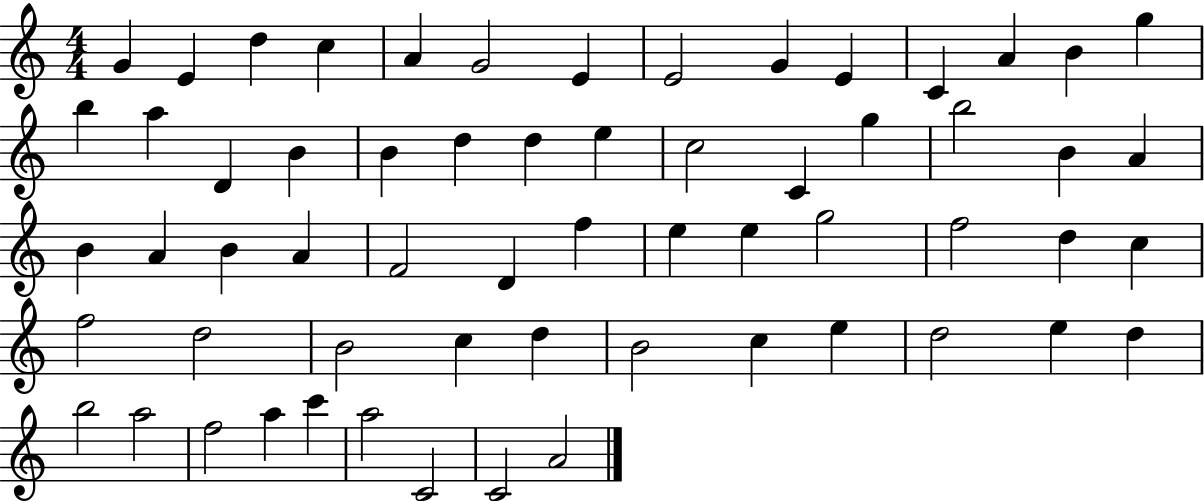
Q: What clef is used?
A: treble